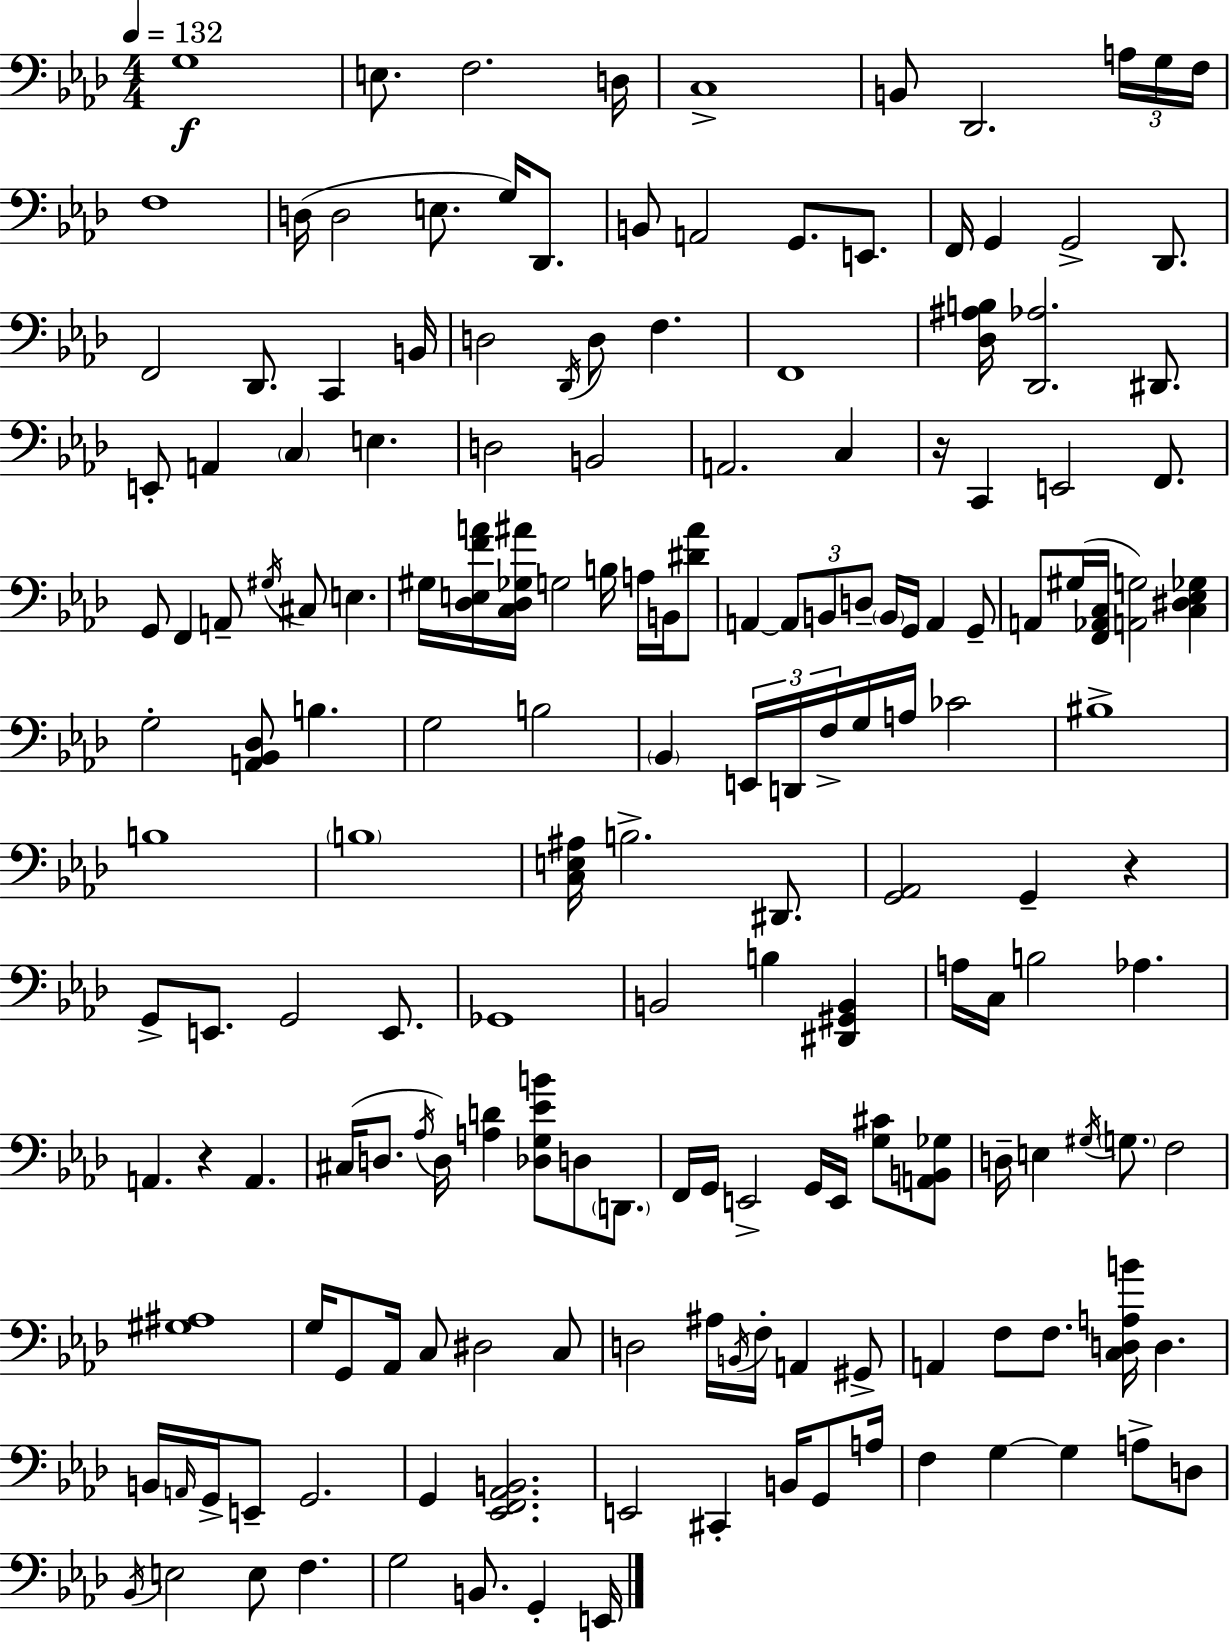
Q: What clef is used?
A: bass